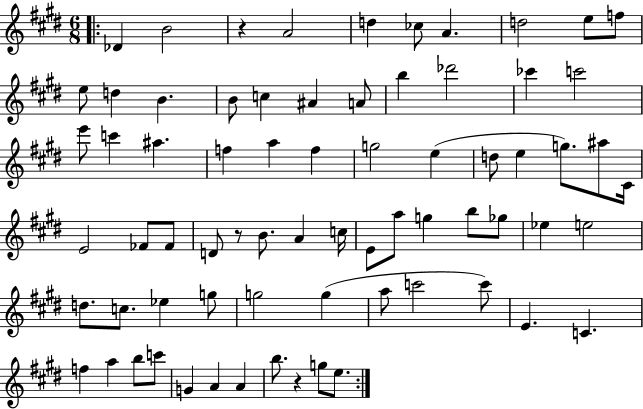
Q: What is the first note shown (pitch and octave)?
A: Db4